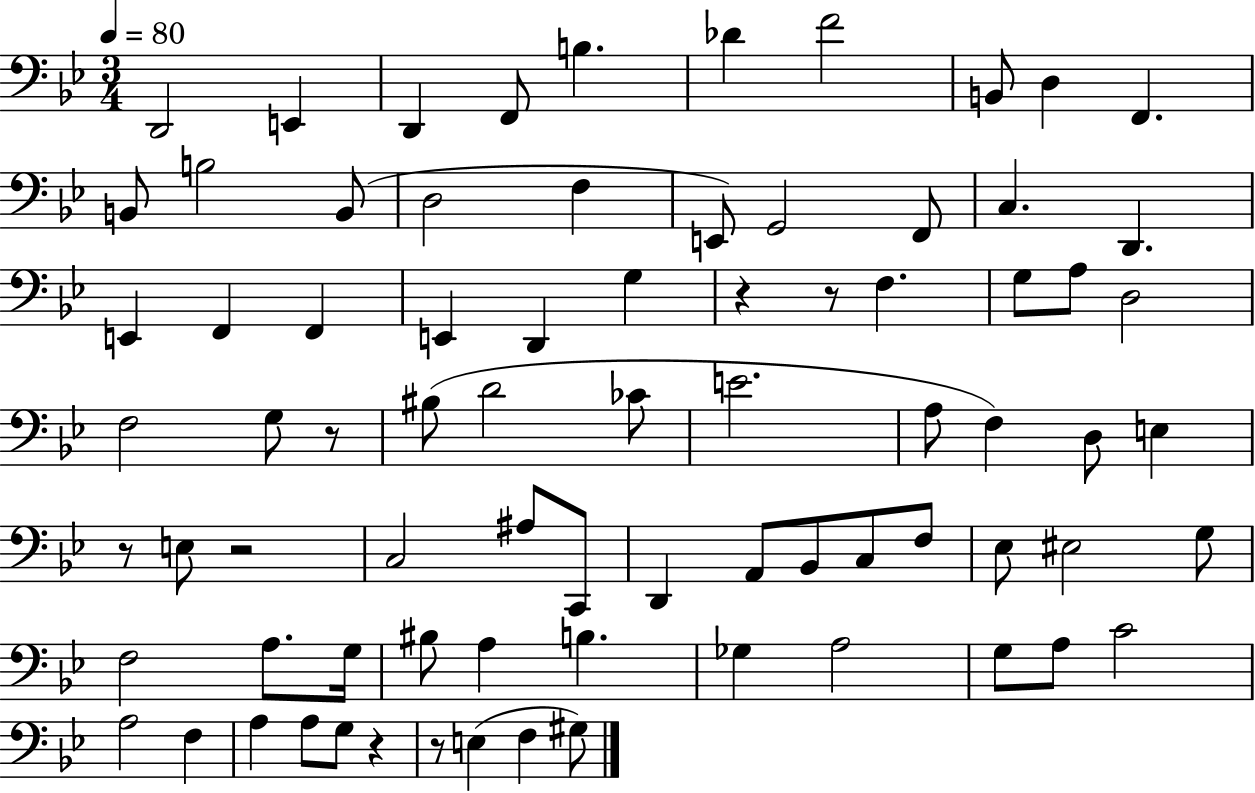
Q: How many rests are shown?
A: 7